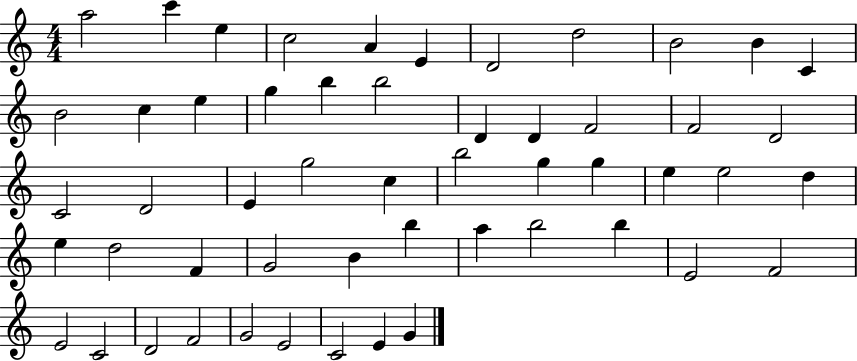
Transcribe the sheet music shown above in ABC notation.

X:1
T:
M:4/4
L:1/8
K:C
a4 c'2 e2 | c4 A2 E2 | D4 d4 | B4 B2 C2 |
B4 c2 e2 | g2 b2 b4 | D2 D2 F4 | F4 D4 |
C4 D4 | E2 g4 c2 | b4 g2 g2 | e2 e4 d2 |
e2 d4 F2 | G4 B2 b2 | a2 b4 b2 | E4 F4 |
E4 C4 | D4 F4 | G4 E4 | C4 E2 G2 |]